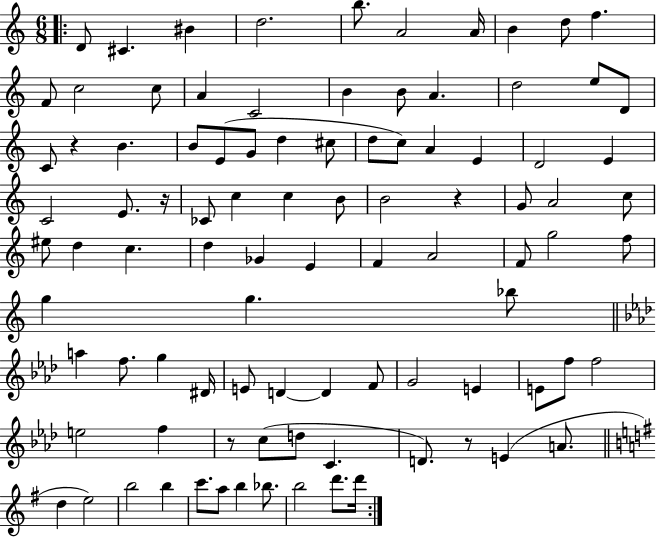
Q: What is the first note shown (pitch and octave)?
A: D4